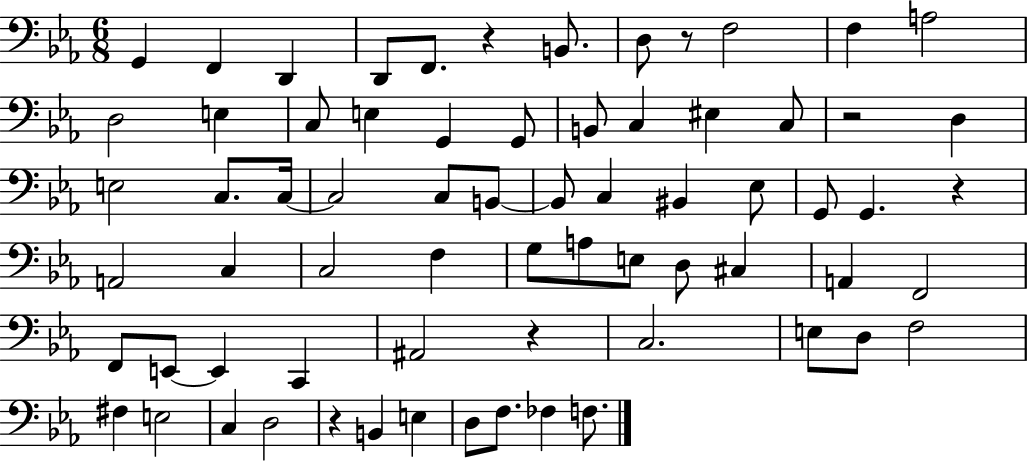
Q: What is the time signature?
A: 6/8